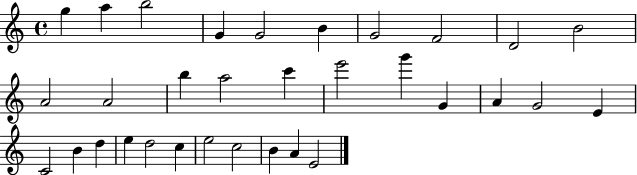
G5/q A5/q B5/h G4/q G4/h B4/q G4/h F4/h D4/h B4/h A4/h A4/h B5/q A5/h C6/q E6/h G6/q G4/q A4/q G4/h E4/q C4/h B4/q D5/q E5/q D5/h C5/q E5/h C5/h B4/q A4/q E4/h